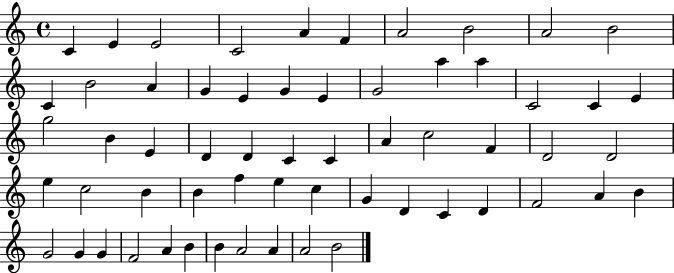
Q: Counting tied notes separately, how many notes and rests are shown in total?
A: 60